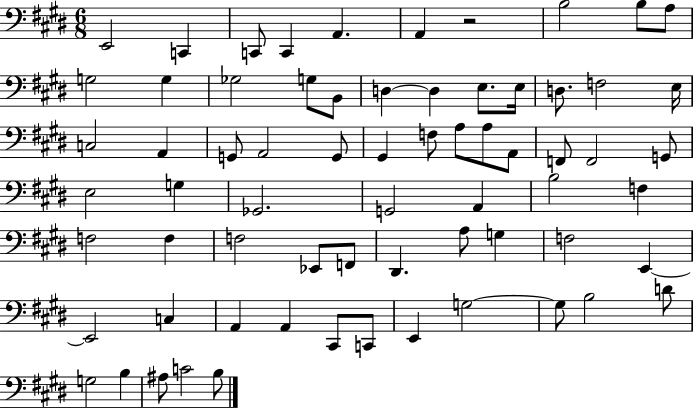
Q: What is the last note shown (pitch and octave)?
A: B3